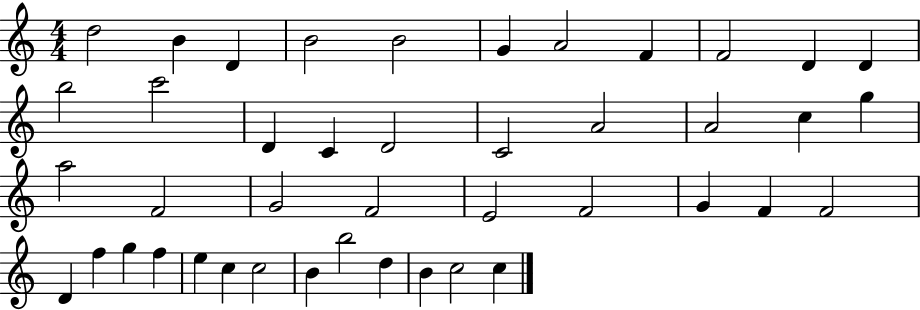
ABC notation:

X:1
T:
M:4/4
L:1/8
K:C
d4 B2 D2 | B4 B4 | G2 A4 F2 | F4 D2 D2 |
b4 c'4 | D2 C2 D4 | C4 A4 | A4 c2 g2 |
a4 F4 | G4 F4 | E4 F4 | G2 F2 F4 |
D2 f2 g2 f2 | e2 c2 c4 | B2 b4 d2 | B2 c4 c2 |]